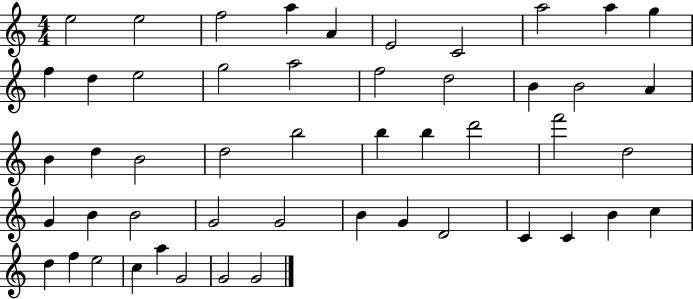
E5/h E5/h F5/h A5/q A4/q E4/h C4/h A5/h A5/q G5/q F5/q D5/q E5/h G5/h A5/h F5/h D5/h B4/q B4/h A4/q B4/q D5/q B4/h D5/h B5/h B5/q B5/q D6/h F6/h D5/h G4/q B4/q B4/h G4/h G4/h B4/q G4/q D4/h C4/q C4/q B4/q C5/q D5/q F5/q E5/h C5/q A5/q G4/h G4/h G4/h